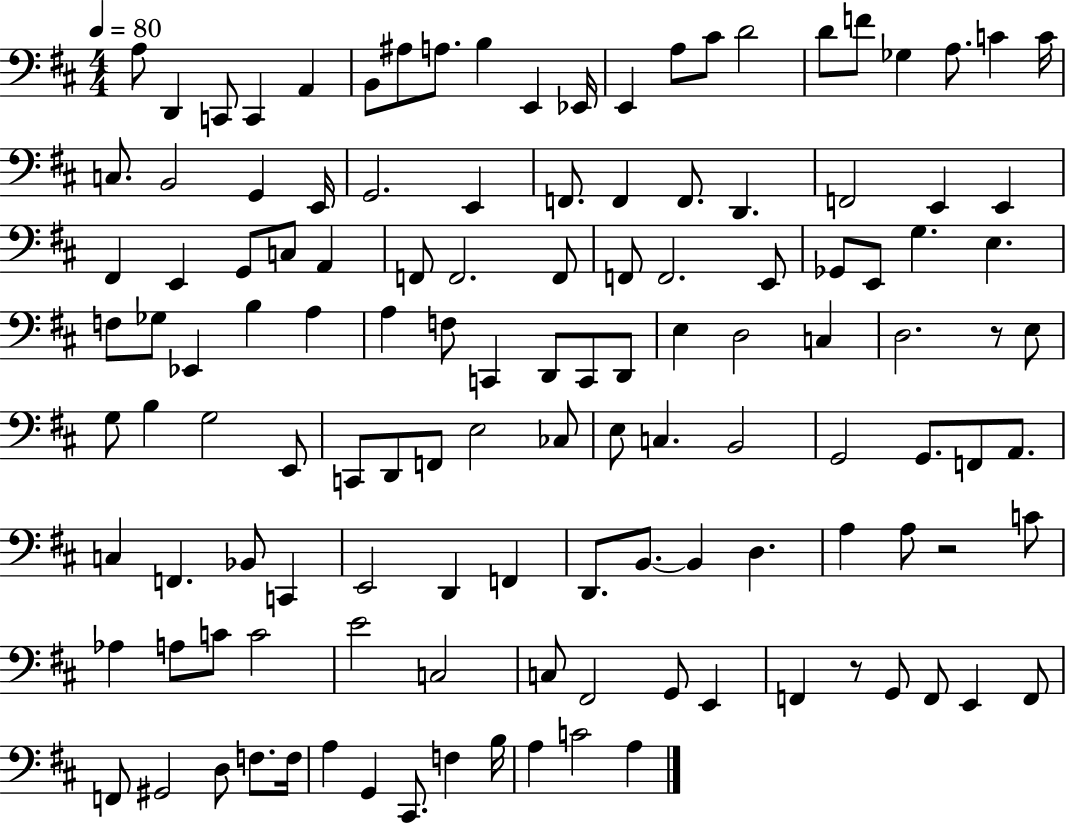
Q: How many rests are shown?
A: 3